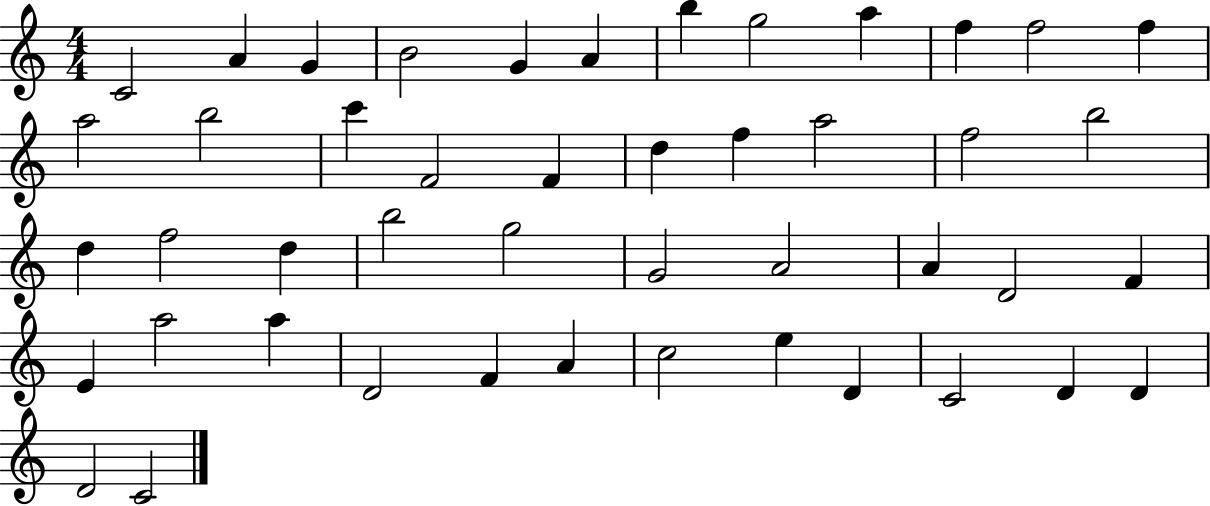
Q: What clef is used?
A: treble